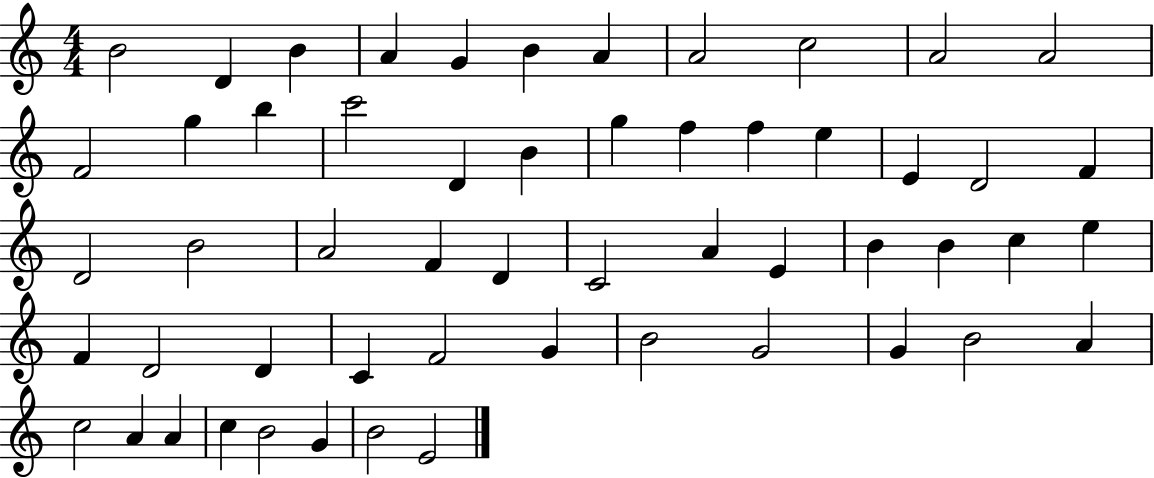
{
  \clef treble
  \numericTimeSignature
  \time 4/4
  \key c \major
  b'2 d'4 b'4 | a'4 g'4 b'4 a'4 | a'2 c''2 | a'2 a'2 | \break f'2 g''4 b''4 | c'''2 d'4 b'4 | g''4 f''4 f''4 e''4 | e'4 d'2 f'4 | \break d'2 b'2 | a'2 f'4 d'4 | c'2 a'4 e'4 | b'4 b'4 c''4 e''4 | \break f'4 d'2 d'4 | c'4 f'2 g'4 | b'2 g'2 | g'4 b'2 a'4 | \break c''2 a'4 a'4 | c''4 b'2 g'4 | b'2 e'2 | \bar "|."
}